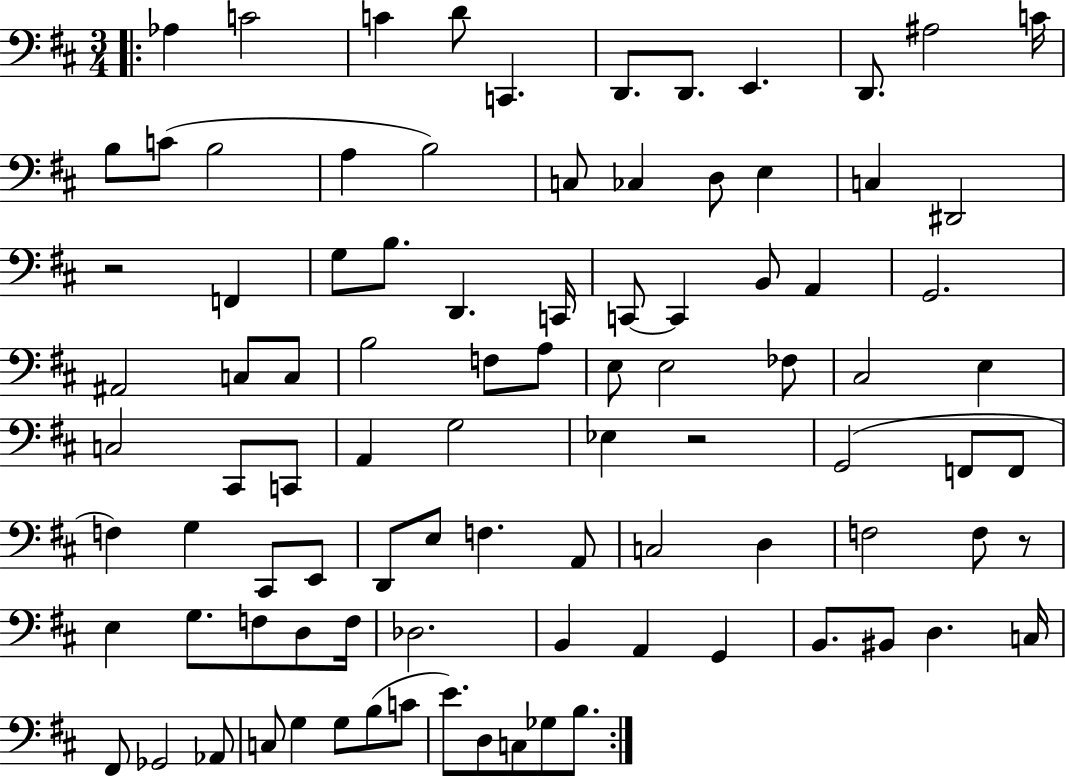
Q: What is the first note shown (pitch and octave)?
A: Ab3